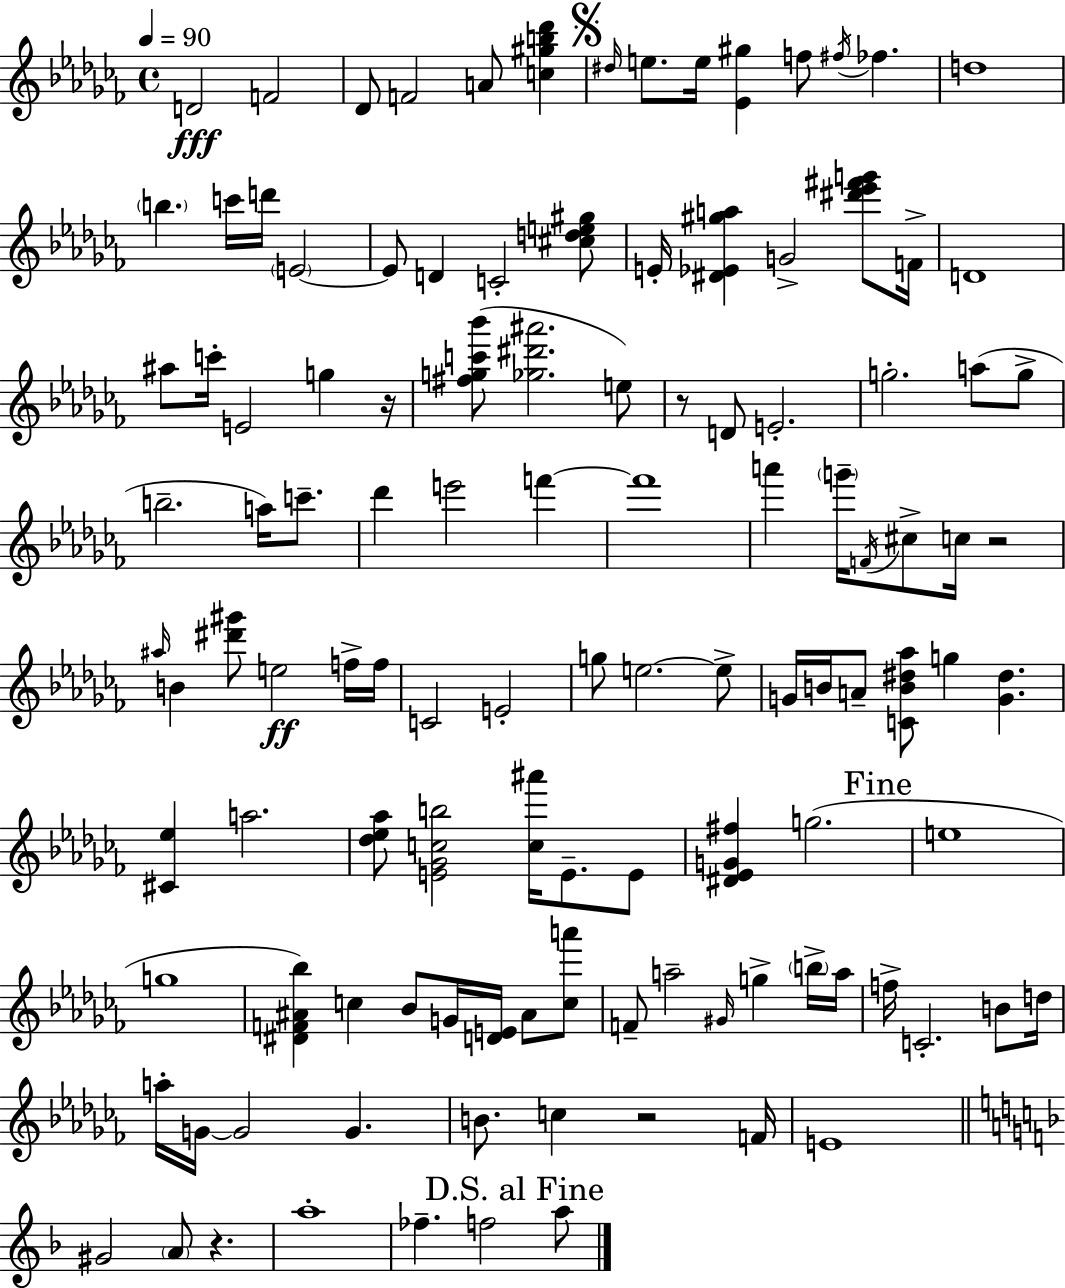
{
  \clef treble
  \time 4/4
  \defaultTimeSignature
  \key aes \minor
  \tempo 4 = 90
  d'2\fff f'2 | des'8 f'2 a'8 <c'' gis'' b'' des'''>4 | \mark \markup { \musicglyph "scripts.segno" } \grace { dis''16 } e''8. e''16 <ees' gis''>4 f''8 \acciaccatura { fis''16 } fes''4. | d''1 | \break \parenthesize b''4. c'''16 d'''16 \parenthesize e'2~ | e'8 d'4 c'2-. <cis'' d'' e'' gis''>8 | e'16-. <dis' ees' gis'' a''>4 g'2-> <dis''' ees''' fis''' g'''>8 f'16-> | d'1 | \break ais''8 c'''16-. e'2 g''4 r16 | <fis'' g'' c''' bes'''>8( <ges'' dis''' ais'''>2. e''8) | r8 d'8 e'2.-. | g''2.-. a''8( g''8-> | \break b''2.-- a''16) c'''8.-- | des'''4 e'''2 f'''4~ | f'''1 | a'''4 \parenthesize g'''16-- \acciaccatura { f'16 } cis''8-> c''16 r2 | \break \grace { ais''16 } b'4 <dis''' gis'''>8 e''2\ff f''16-> f''16 | c'2 e'2-. | g''8 e''2.~ e''8-> | g'16 b'16 a'8-- <c' b' dis'' aes''>8 g''4 <g' dis''>4. | \break <cis' ees''>4 a''2. | <des'' ees'' aes''>8 <e' ges' c'' b''>2 <c'' ais'''>16 e'8.-- e'8 | <dis' ees' g' fis''>4 g''2.( | \once \override Score.RehearsalMark.break-visibility = #begin-of-line-invisible \once \override Score.RehearsalMark.self-alignment-X = #RIGHT \mark "Fine" e''1 | \break g''1 | <dis' f' ais' bes''>4) c''4 bes'8 g'16 <d' e'>16 ais'8 <c'' a'''>8 | f'8-- a''2-- \grace { gis'16 } g''4-> \parenthesize b''16-> a''16 | f''16-> c'2.-. b'8 d''16 | \break a''16-. g'16~ g'2 g'4. | b'8. c''4 r2 f'16 | e'1 | \bar "||" \break \key d \minor gis'2 \parenthesize a'8 r4. | a''1-. | fes''4.-- f''2 a''8 | \once \override Score.RehearsalMark.break-visibility = #begin-of-line-invisible \once \override Score.RehearsalMark.self-alignment-X = #RIGHT \mark "D.S. al Fine" \bar "|."
}